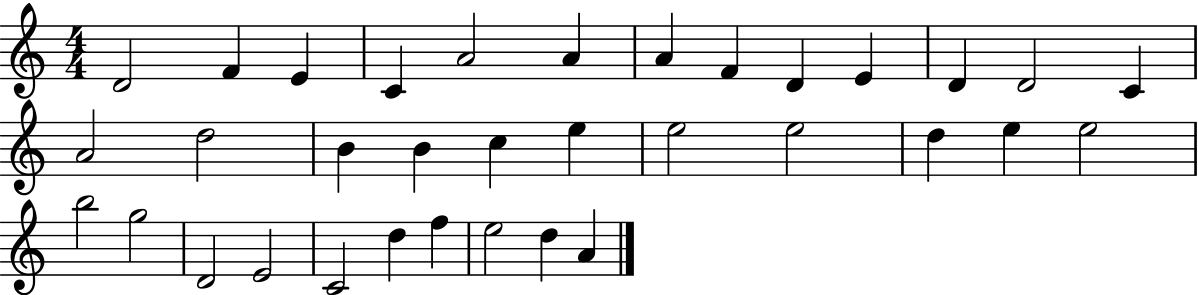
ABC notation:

X:1
T:
M:4/4
L:1/8
K:C
D4 F2 E2 | C2 A4 A2 | A2 F2 D2 E2 | D2 D4 C2 |
A4 d4 | B2 B2 c2 e2 | e4 e4 | d2 e2 e4 |
b4 g4 | D4 E4 | C4 d2 f2 | e4 d2 A2 |]